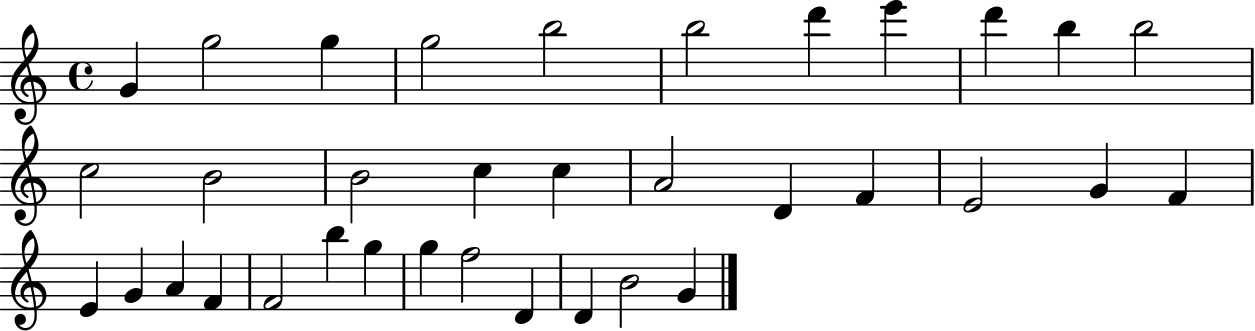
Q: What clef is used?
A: treble